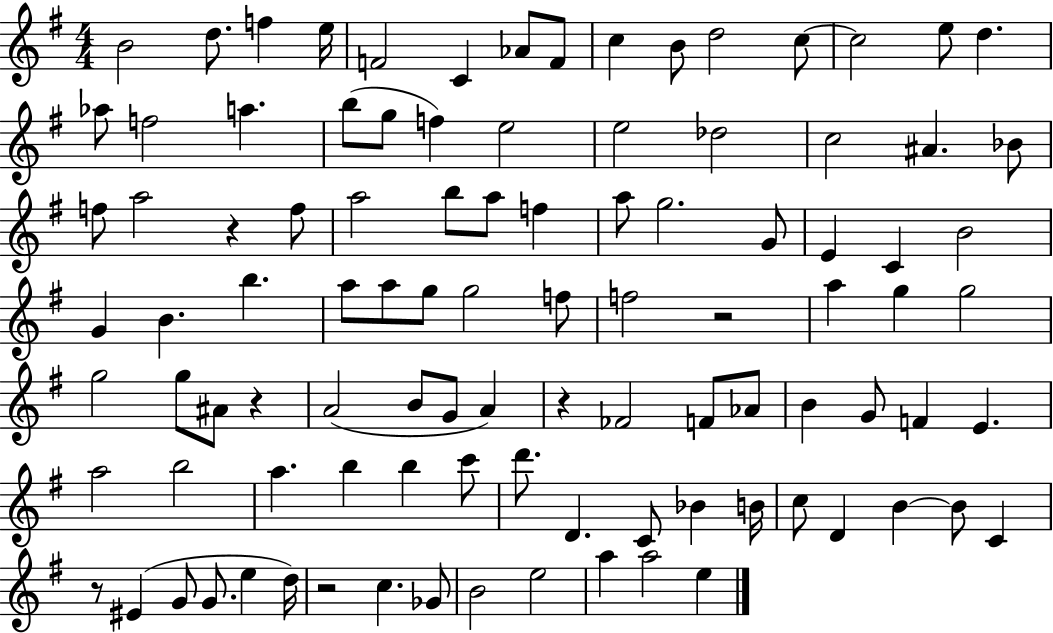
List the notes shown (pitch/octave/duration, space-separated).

B4/h D5/e. F5/q E5/s F4/h C4/q Ab4/e F4/e C5/q B4/e D5/h C5/e C5/h E5/e D5/q. Ab5/e F5/h A5/q. B5/e G5/e F5/q E5/h E5/h Db5/h C5/h A#4/q. Bb4/e F5/e A5/h R/q F5/e A5/h B5/e A5/e F5/q A5/e G5/h. G4/e E4/q C4/q B4/h G4/q B4/q. B5/q. A5/e A5/e G5/e G5/h F5/e F5/h R/h A5/q G5/q G5/h G5/h G5/e A#4/e R/q A4/h B4/e G4/e A4/q R/q Fb4/h F4/e Ab4/e B4/q G4/e F4/q E4/q. A5/h B5/h A5/q. B5/q B5/q C6/e D6/e. D4/q. C4/e Bb4/q B4/s C5/e D4/q B4/q B4/e C4/q R/e E#4/q G4/e G4/e. E5/q D5/s R/h C5/q. Gb4/e B4/h E5/h A5/q A5/h E5/q